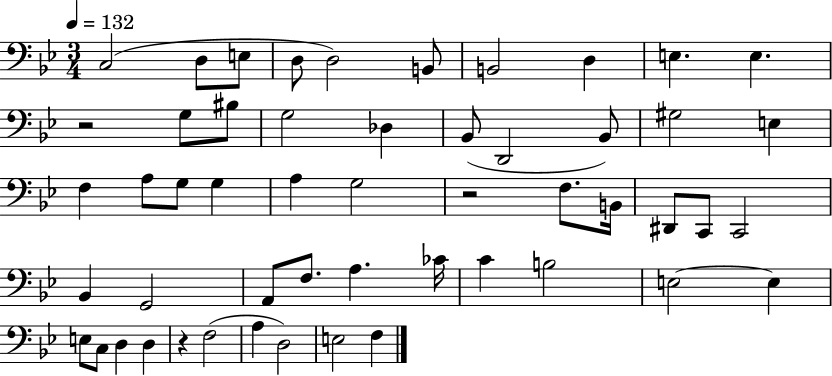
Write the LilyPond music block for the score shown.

{
  \clef bass
  \numericTimeSignature
  \time 3/4
  \key bes \major
  \tempo 4 = 132
  c2( d8 e8 | d8 d2) b,8 | b,2 d4 | e4. e4. | \break r2 g8 bis8 | g2 des4 | bes,8( d,2 bes,8) | gis2 e4 | \break f4 a8 g8 g4 | a4 g2 | r2 f8. b,16 | dis,8 c,8 c,2 | \break bes,4 g,2 | a,8 f8. a4. ces'16 | c'4 b2 | e2~ e4 | \break e8 c8 d4 d4 | r4 f2( | a4 d2) | e2 f4 | \break \bar "|."
}